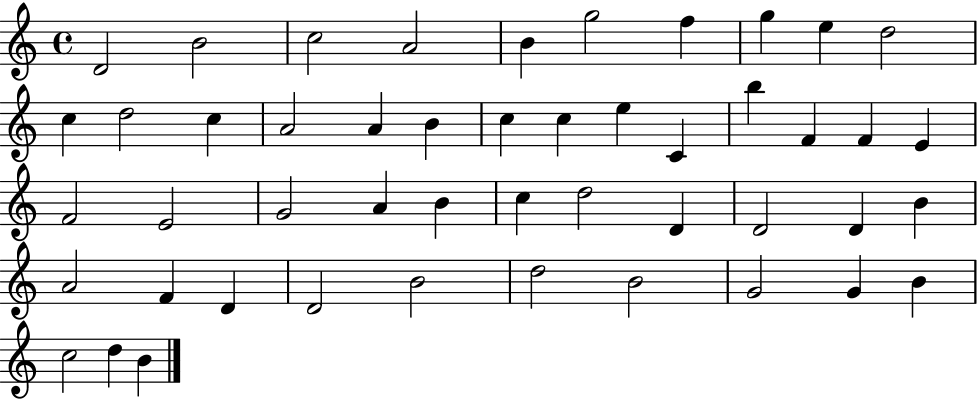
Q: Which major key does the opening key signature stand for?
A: C major